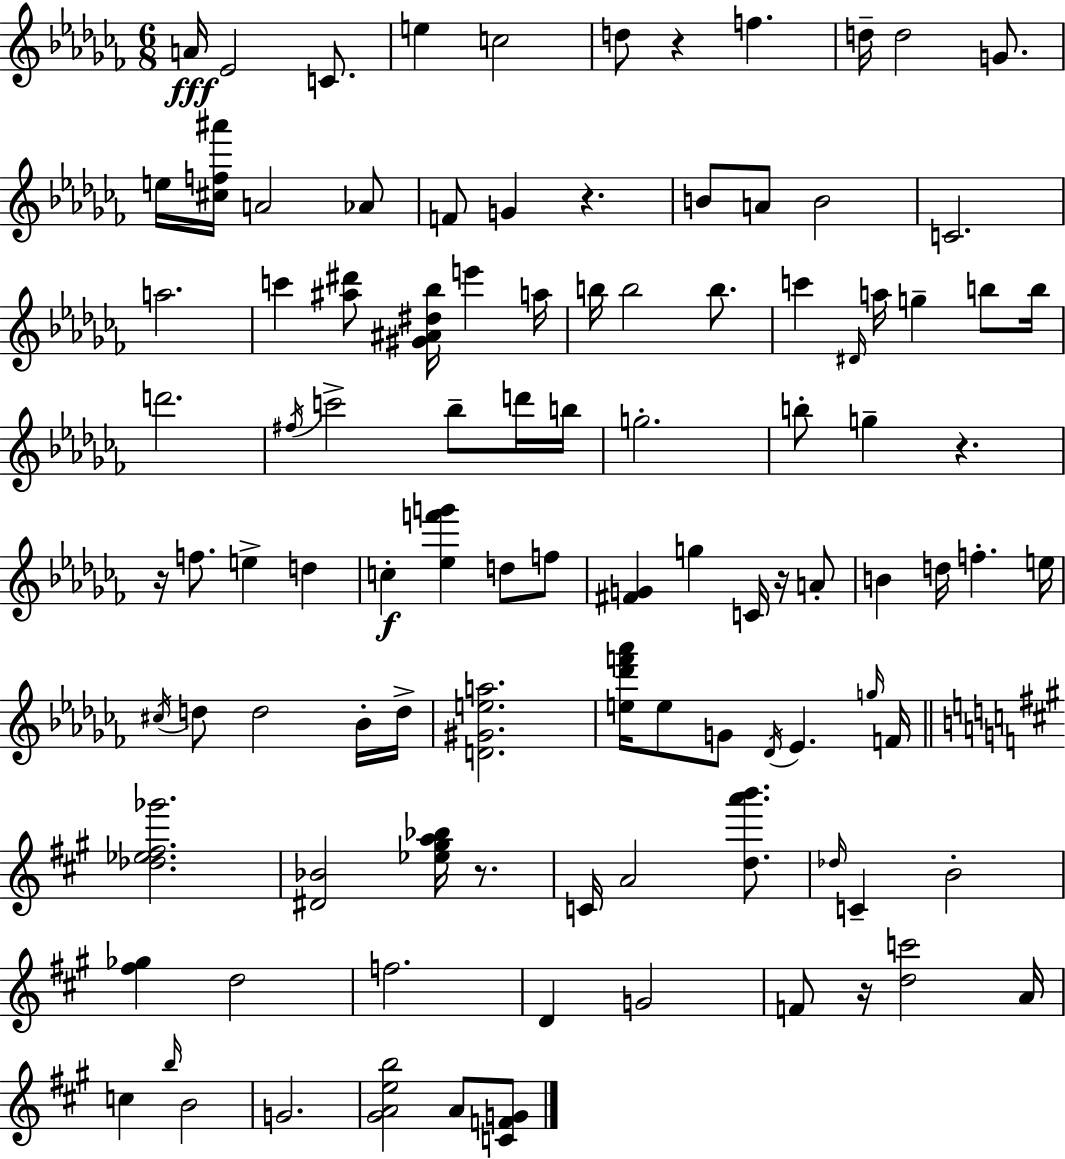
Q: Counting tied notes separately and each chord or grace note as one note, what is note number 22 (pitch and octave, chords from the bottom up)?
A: C6